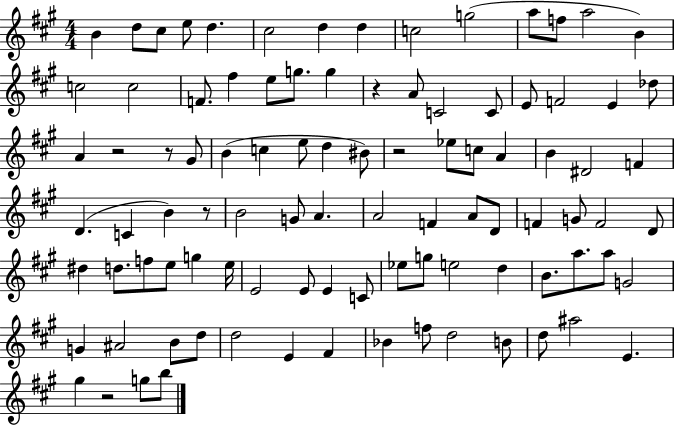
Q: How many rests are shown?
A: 6